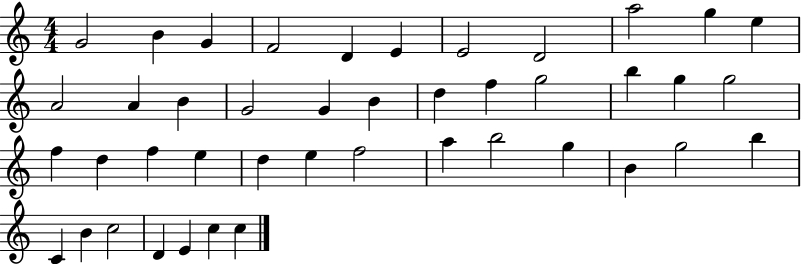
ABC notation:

X:1
T:
M:4/4
L:1/8
K:C
G4 B2 G2 | F4 D2 E2 | E4 D4 | a4 g2 e2 |
A4 A2 B2 | G4 G2 B2 | d2 f2 g4 | b2 g2 g4 |
f2 d2 f2 e2 | d2 e2 f4 | a2 b4 g2 | B2 g4 b2 |
C2 B2 c4 | D2 E2 c2 c2 |]